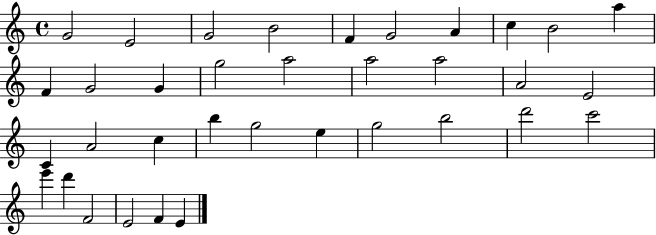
{
  \clef treble
  \time 4/4
  \defaultTimeSignature
  \key c \major
  g'2 e'2 | g'2 b'2 | f'4 g'2 a'4 | c''4 b'2 a''4 | \break f'4 g'2 g'4 | g''2 a''2 | a''2 a''2 | a'2 e'2 | \break c'4 a'2 c''4 | b''4 g''2 e''4 | g''2 b''2 | d'''2 c'''2 | \break e'''4 d'''4 f'2 | e'2 f'4 e'4 | \bar "|."
}